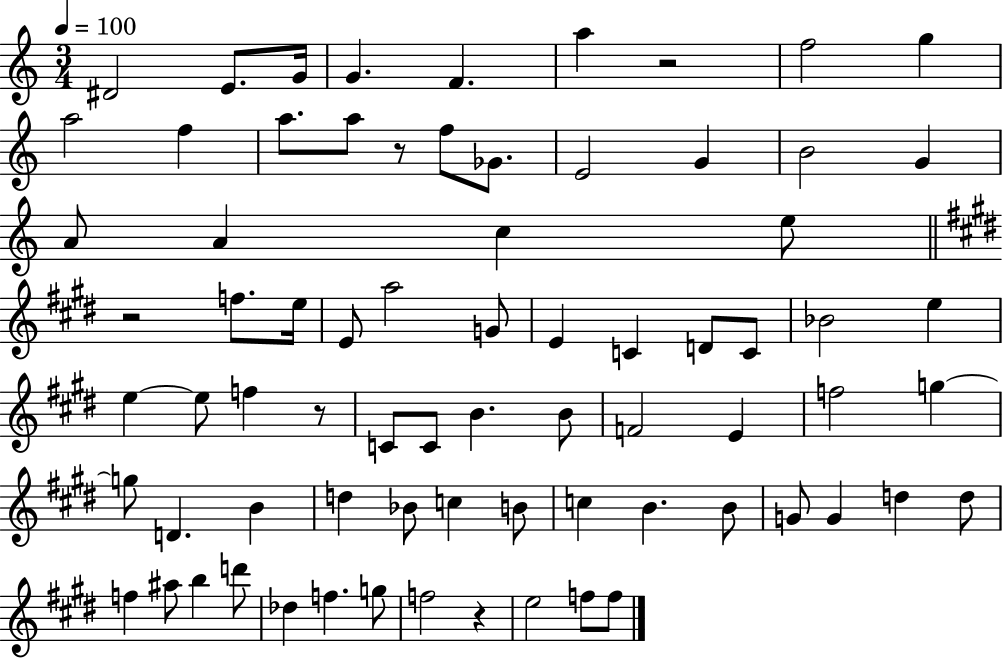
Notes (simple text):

D#4/h E4/e. G4/s G4/q. F4/q. A5/q R/h F5/h G5/q A5/h F5/q A5/e. A5/e R/e F5/e Gb4/e. E4/h G4/q B4/h G4/q A4/e A4/q C5/q E5/e R/h F5/e. E5/s E4/e A5/h G4/e E4/q C4/q D4/e C4/e Bb4/h E5/q E5/q E5/e F5/q R/e C4/e C4/e B4/q. B4/e F4/h E4/q F5/h G5/q G5/e D4/q. B4/q D5/q Bb4/e C5/q B4/e C5/q B4/q. B4/e G4/e G4/q D5/q D5/e F5/q A#5/e B5/q D6/e Db5/q F5/q. G5/e F5/h R/q E5/h F5/e F5/e